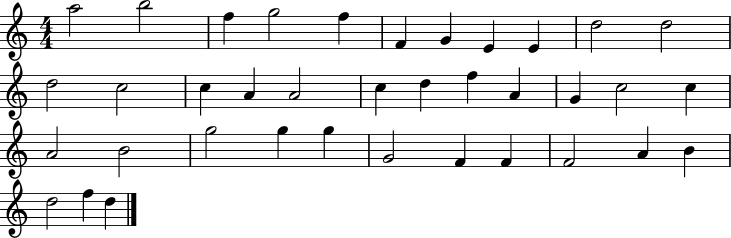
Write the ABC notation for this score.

X:1
T:
M:4/4
L:1/8
K:C
a4 b4 | f2 g4 f2 | F2 G2 E2 E2 | d4 d4 |
d4 c4 | c2 A2 A4 | c2 d2 f2 A2 | G2 c4 c2 |
A4 B4 | g4 g2 g2 | G4 F2 F2 | F4 A2 B2 |
d4 f2 d2 |]